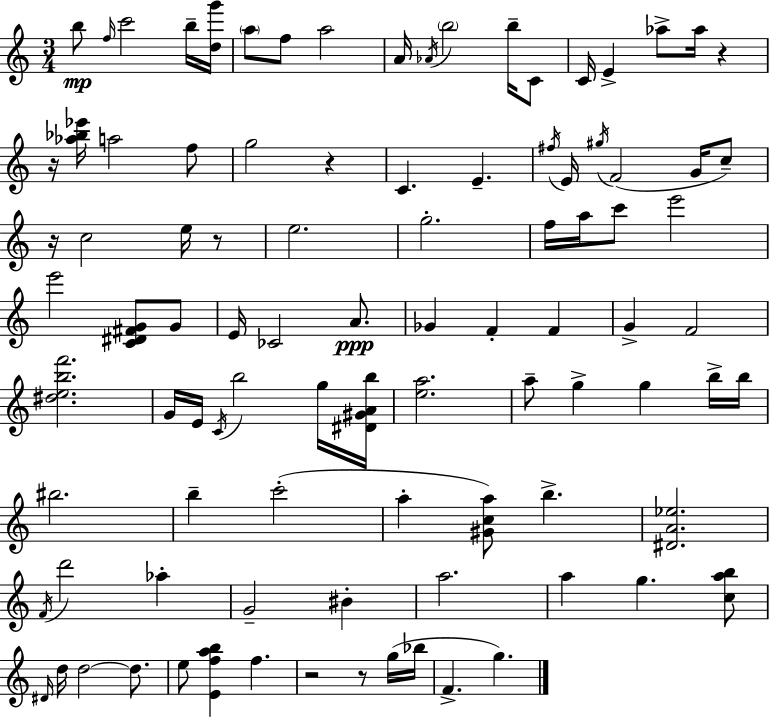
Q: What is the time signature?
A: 3/4